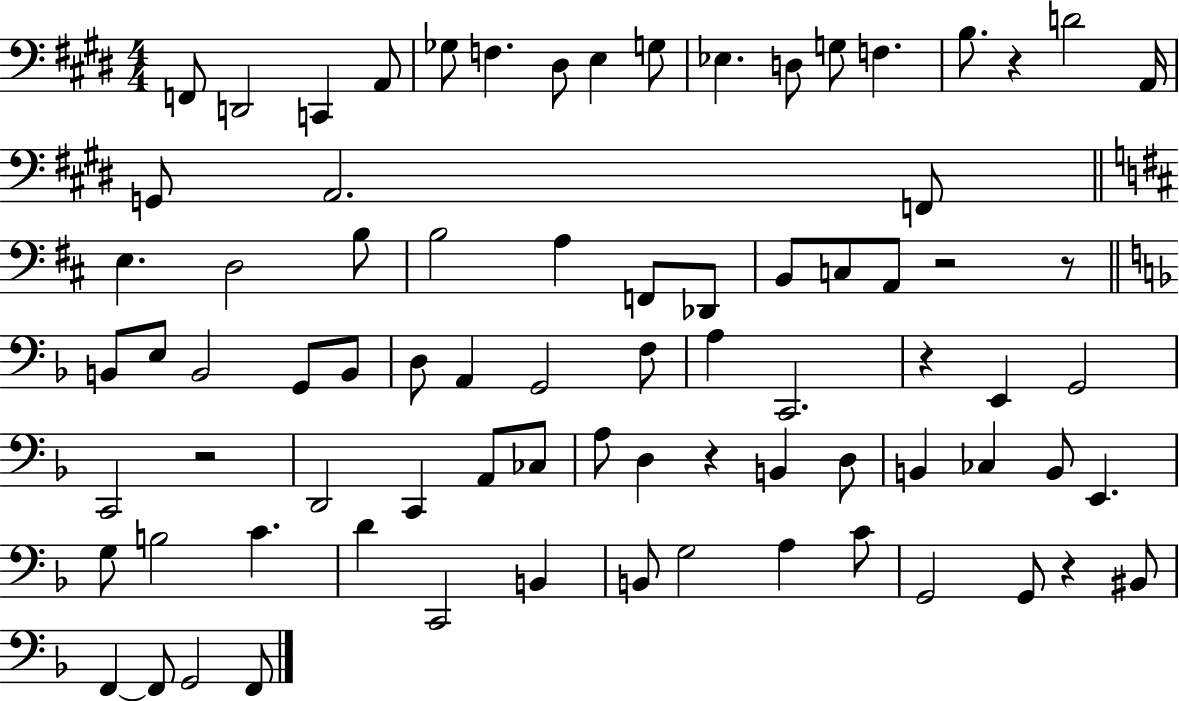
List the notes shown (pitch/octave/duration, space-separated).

F2/e D2/h C2/q A2/e Gb3/e F3/q. D#3/e E3/q G3/e Eb3/q. D3/e G3/e F3/q. B3/e. R/q D4/h A2/s G2/e A2/h. F2/e E3/q. D3/h B3/e B3/h A3/q F2/e Db2/e B2/e C3/e A2/e R/h R/e B2/e E3/e B2/h G2/e B2/e D3/e A2/q G2/h F3/e A3/q C2/h. R/q E2/q G2/h C2/h R/h D2/h C2/q A2/e Cb3/e A3/e D3/q R/q B2/q D3/e B2/q Cb3/q B2/e E2/q. G3/e B3/h C4/q. D4/q C2/h B2/q B2/e G3/h A3/q C4/e G2/h G2/e R/q B#2/e F2/q F2/e G2/h F2/e